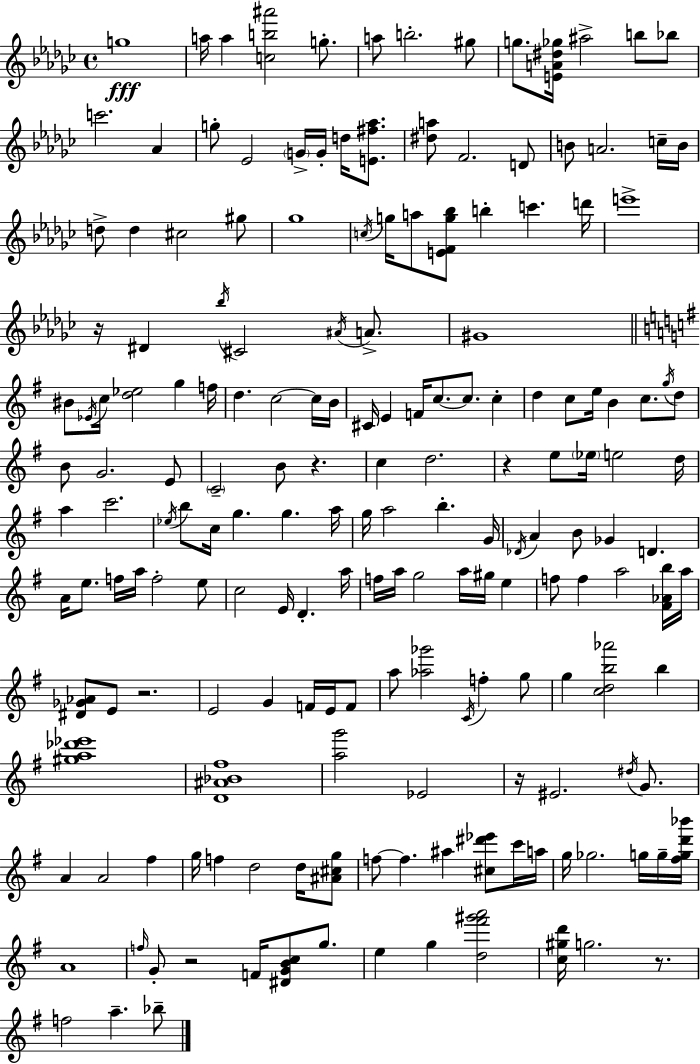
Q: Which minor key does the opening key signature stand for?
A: Eb minor